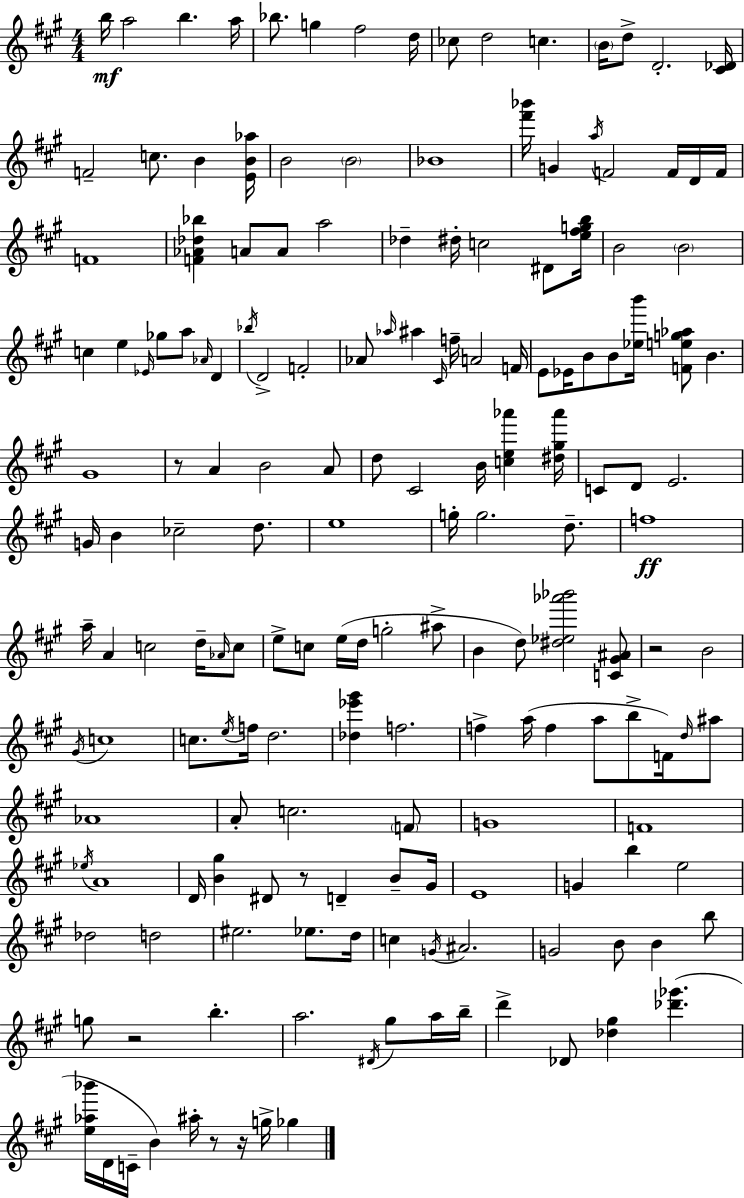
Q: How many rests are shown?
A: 6